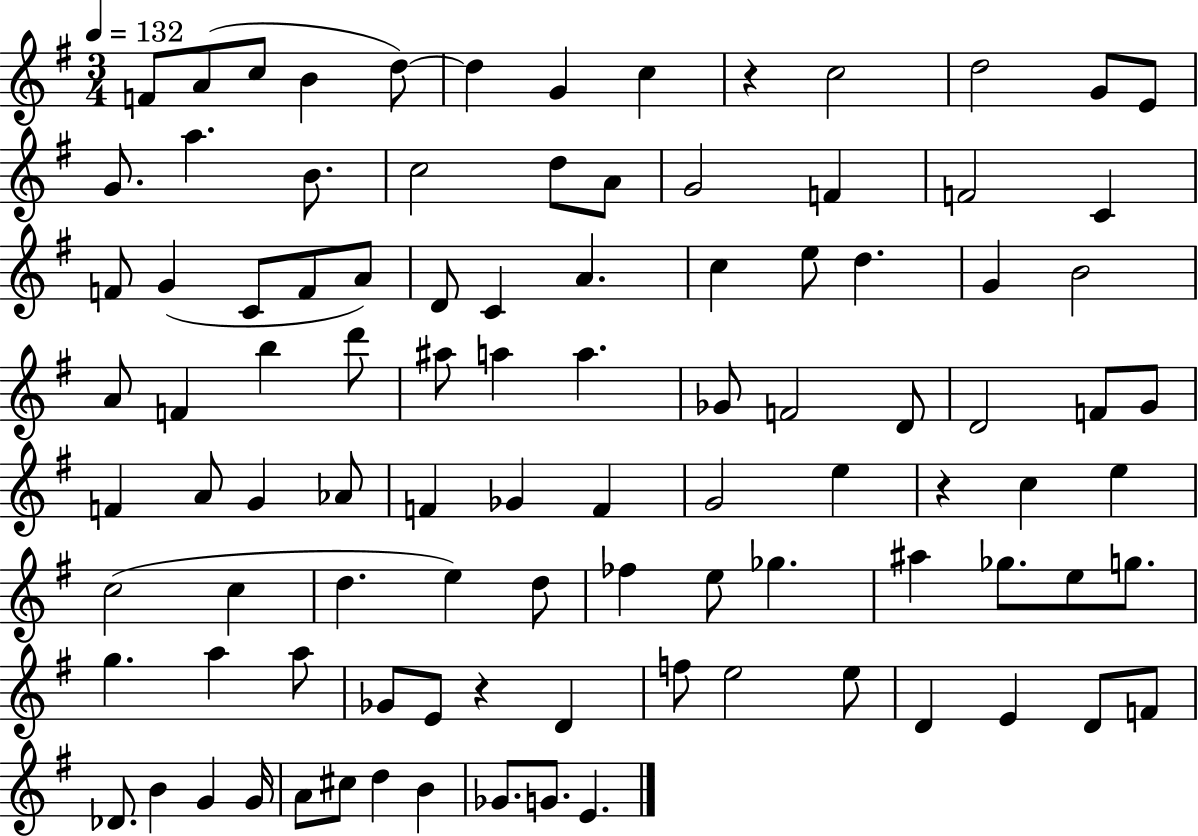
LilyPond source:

{
  \clef treble
  \numericTimeSignature
  \time 3/4
  \key g \major
  \tempo 4 = 132
  f'8 a'8( c''8 b'4 d''8~) | d''4 g'4 c''4 | r4 c''2 | d''2 g'8 e'8 | \break g'8. a''4. b'8. | c''2 d''8 a'8 | g'2 f'4 | f'2 c'4 | \break f'8 g'4( c'8 f'8 a'8) | d'8 c'4 a'4. | c''4 e''8 d''4. | g'4 b'2 | \break a'8 f'4 b''4 d'''8 | ais''8 a''4 a''4. | ges'8 f'2 d'8 | d'2 f'8 g'8 | \break f'4 a'8 g'4 aes'8 | f'4 ges'4 f'4 | g'2 e''4 | r4 c''4 e''4 | \break c''2( c''4 | d''4. e''4) d''8 | fes''4 e''8 ges''4. | ais''4 ges''8. e''8 g''8. | \break g''4. a''4 a''8 | ges'8 e'8 r4 d'4 | f''8 e''2 e''8 | d'4 e'4 d'8 f'8 | \break des'8. b'4 g'4 g'16 | a'8 cis''8 d''4 b'4 | ges'8. g'8. e'4. | \bar "|."
}